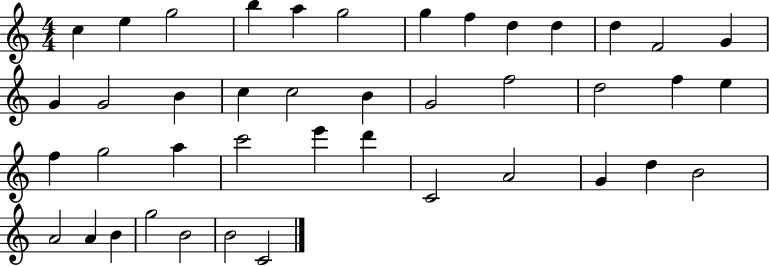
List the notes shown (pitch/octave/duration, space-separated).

C5/q E5/q G5/h B5/q A5/q G5/h G5/q F5/q D5/q D5/q D5/q F4/h G4/q G4/q G4/h B4/q C5/q C5/h B4/q G4/h F5/h D5/h F5/q E5/q F5/q G5/h A5/q C6/h E6/q D6/q C4/h A4/h G4/q D5/q B4/h A4/h A4/q B4/q G5/h B4/h B4/h C4/h